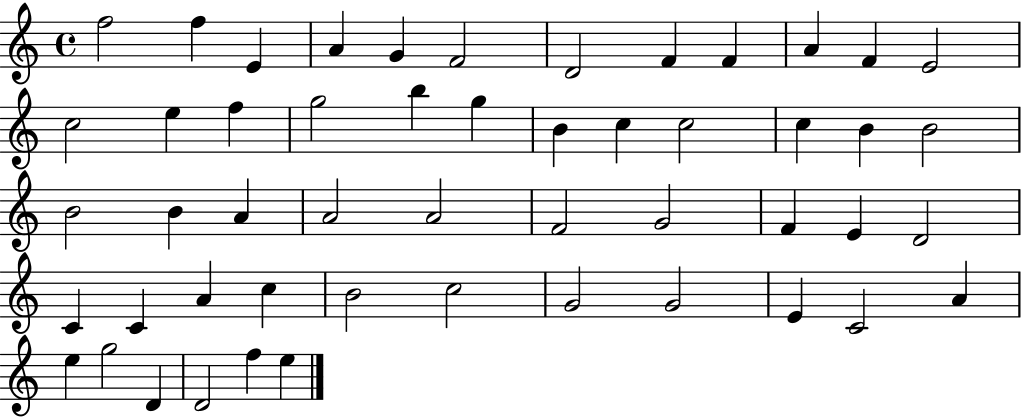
{
  \clef treble
  \time 4/4
  \defaultTimeSignature
  \key c \major
  f''2 f''4 e'4 | a'4 g'4 f'2 | d'2 f'4 f'4 | a'4 f'4 e'2 | \break c''2 e''4 f''4 | g''2 b''4 g''4 | b'4 c''4 c''2 | c''4 b'4 b'2 | \break b'2 b'4 a'4 | a'2 a'2 | f'2 g'2 | f'4 e'4 d'2 | \break c'4 c'4 a'4 c''4 | b'2 c''2 | g'2 g'2 | e'4 c'2 a'4 | \break e''4 g''2 d'4 | d'2 f''4 e''4 | \bar "|."
}